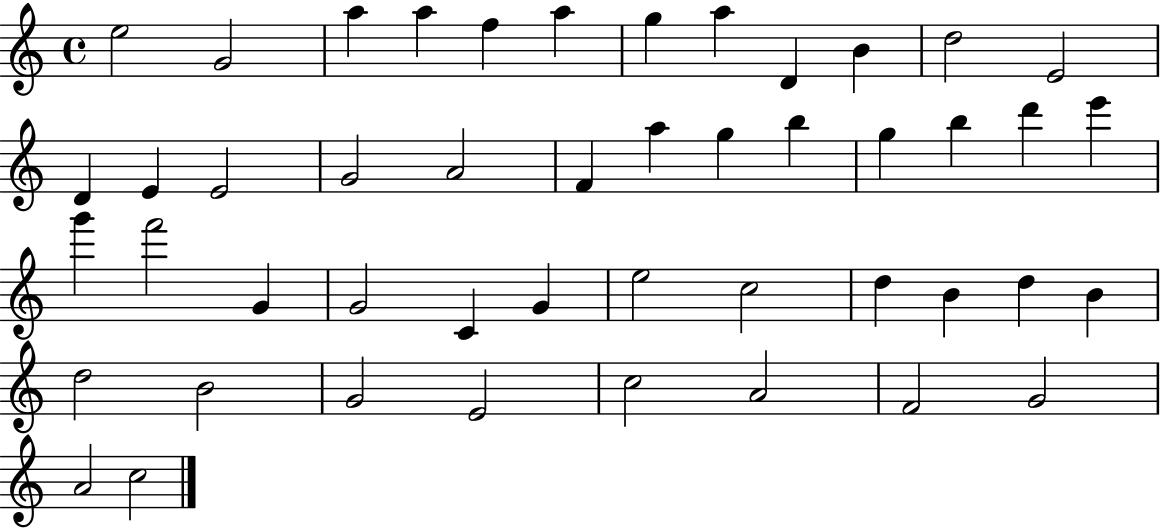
E5/h G4/h A5/q A5/q F5/q A5/q G5/q A5/q D4/q B4/q D5/h E4/h D4/q E4/q E4/h G4/h A4/h F4/q A5/q G5/q B5/q G5/q B5/q D6/q E6/q G6/q F6/h G4/q G4/h C4/q G4/q E5/h C5/h D5/q B4/q D5/q B4/q D5/h B4/h G4/h E4/h C5/h A4/h F4/h G4/h A4/h C5/h